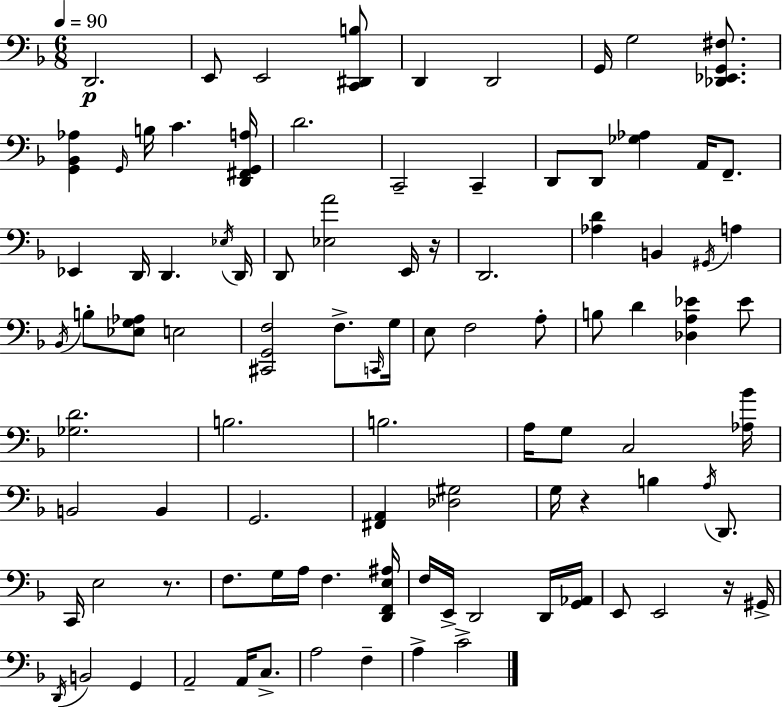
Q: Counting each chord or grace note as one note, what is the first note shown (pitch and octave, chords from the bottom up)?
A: D2